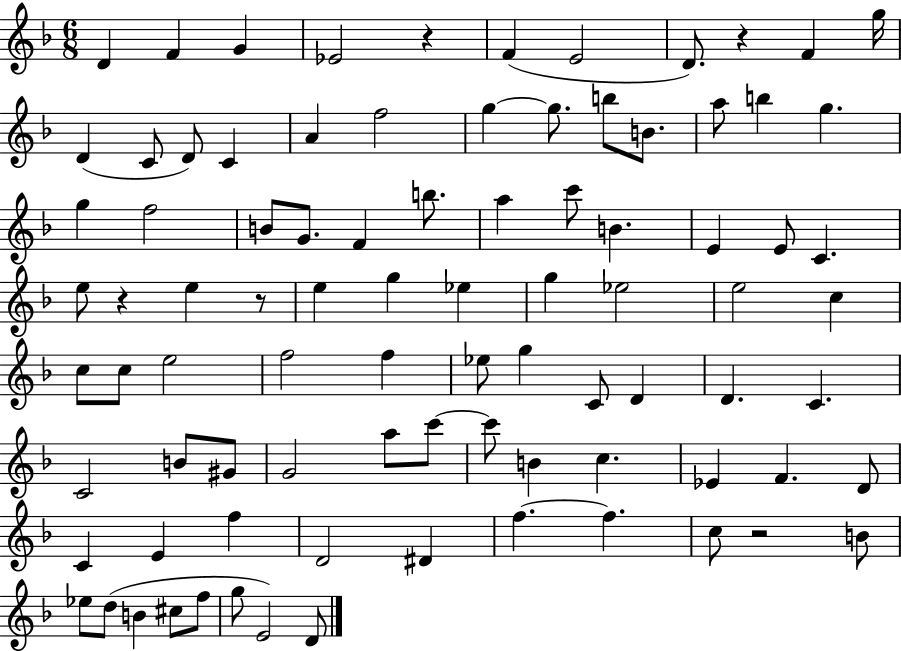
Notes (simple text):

D4/q F4/q G4/q Eb4/h R/q F4/q E4/h D4/e. R/q F4/q G5/s D4/q C4/e D4/e C4/q A4/q F5/h G5/q G5/e. B5/e B4/e. A5/e B5/q G5/q. G5/q F5/h B4/e G4/e. F4/q B5/e. A5/q C6/e B4/q. E4/q E4/e C4/q. E5/e R/q E5/q R/e E5/q G5/q Eb5/q G5/q Eb5/h E5/h C5/q C5/e C5/e E5/h F5/h F5/q Eb5/e G5/q C4/e D4/q D4/q. C4/q. C4/h B4/e G#4/e G4/h A5/e C6/e C6/e B4/q C5/q. Eb4/q F4/q. D4/e C4/q E4/q F5/q D4/h D#4/q F5/q. F5/q. C5/e R/h B4/e Eb5/e D5/e B4/q C#5/e F5/e G5/e E4/h D4/e